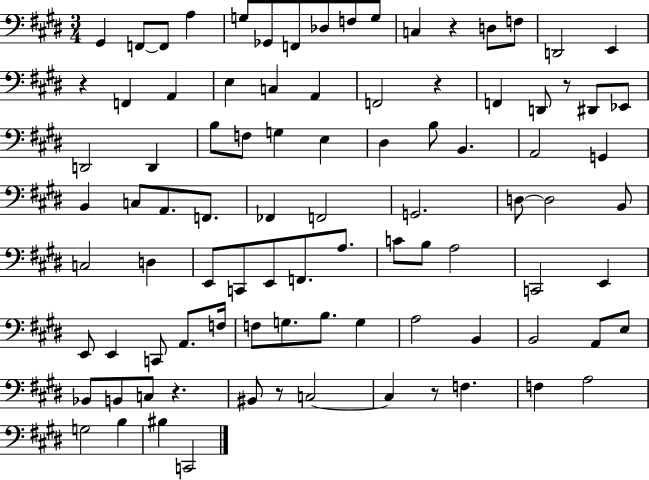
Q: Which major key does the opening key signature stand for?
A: E major